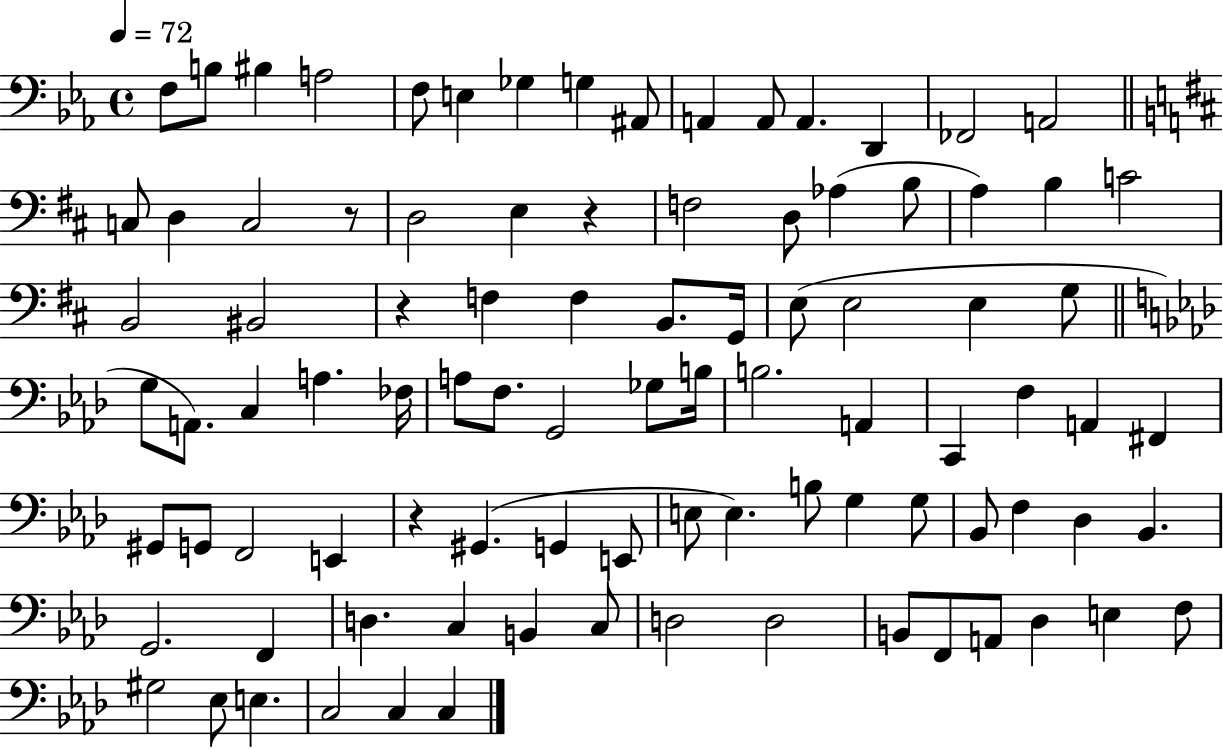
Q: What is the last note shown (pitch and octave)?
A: C3